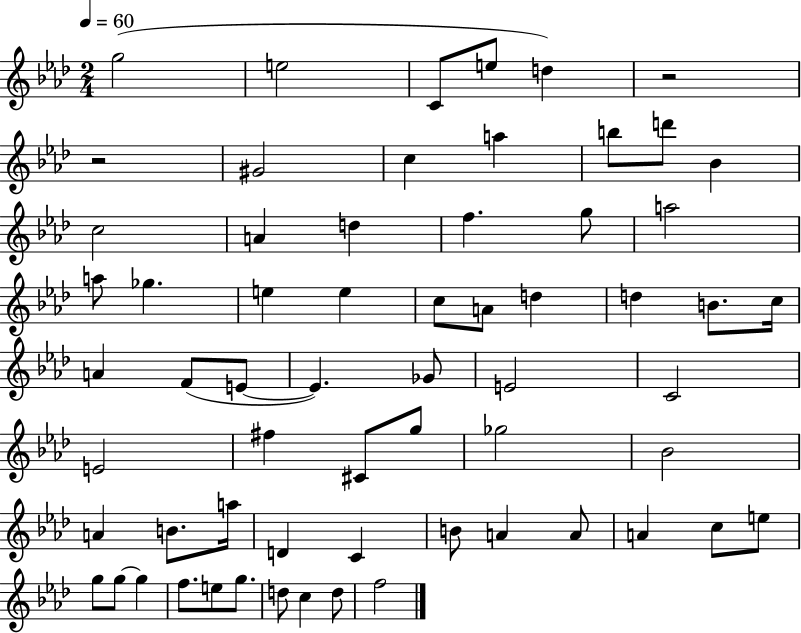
X:1
T:
M:2/4
L:1/8
Q:1/4=60
K:Ab
(g4 | =e4 | C =e =d2) | z4 |
z4 | ^G4 | c2 =a2 | =b =d' _B2 |
c4 | =A2 =d2 | f3 g | =a4 |
=a _g3 | =e2 =e2 | c =A =d2 | =d2 =B3/2 c/2 |
=A2 (F =E- | =E3) _G | =E4 | C4 |
=E4 | ^f2 ^C g | _g4 | B4 |
=A2 =B3/2 =a/2 | =D2 C2 | =B =A2 =A | =A2 c =e |
g g- g2 | f3/2 =e g3/2 | =d c2 =d | f4 |]